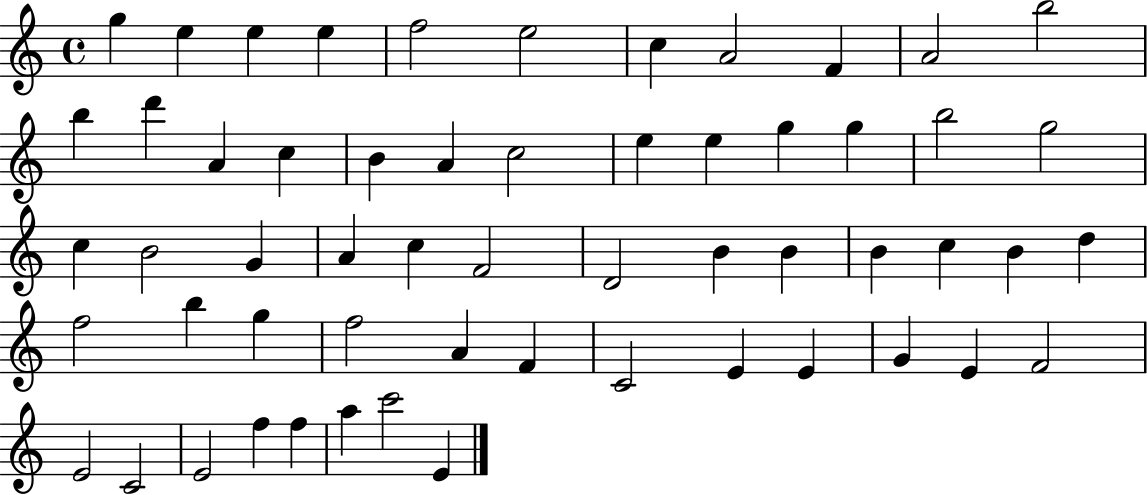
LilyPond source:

{
  \clef treble
  \time 4/4
  \defaultTimeSignature
  \key c \major
  g''4 e''4 e''4 e''4 | f''2 e''2 | c''4 a'2 f'4 | a'2 b''2 | \break b''4 d'''4 a'4 c''4 | b'4 a'4 c''2 | e''4 e''4 g''4 g''4 | b''2 g''2 | \break c''4 b'2 g'4 | a'4 c''4 f'2 | d'2 b'4 b'4 | b'4 c''4 b'4 d''4 | \break f''2 b''4 g''4 | f''2 a'4 f'4 | c'2 e'4 e'4 | g'4 e'4 f'2 | \break e'2 c'2 | e'2 f''4 f''4 | a''4 c'''2 e'4 | \bar "|."
}